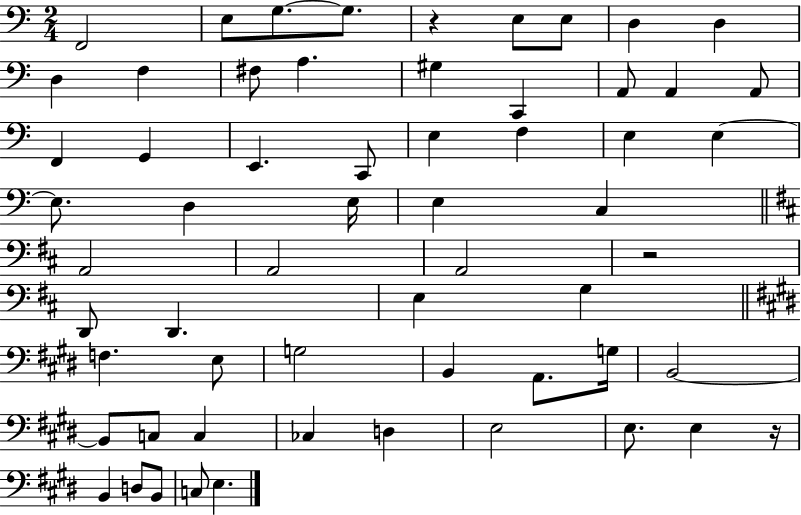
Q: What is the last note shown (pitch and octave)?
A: E3